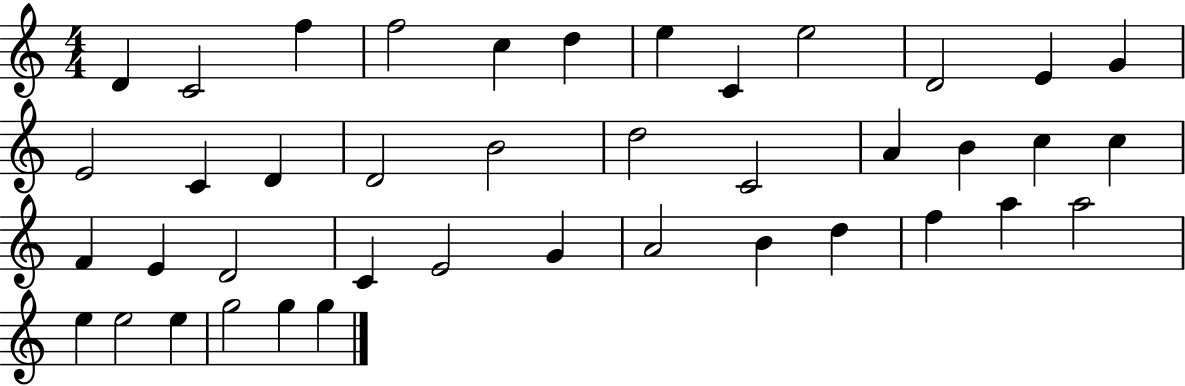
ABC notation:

X:1
T:
M:4/4
L:1/8
K:C
D2 C4 f2 | f4 c2 d2 | e2 C2 e4 | D4 E2 G2 |
E4 C2 D2 | D4 B4 | d4 C4 | A2 B2 c2 c2 |
F2 E2 D4 | C2 E4 G2 | A4 B2 d2 | f2 a2 a4 |
e2 e4 e2 | g4 g2 g2 |]